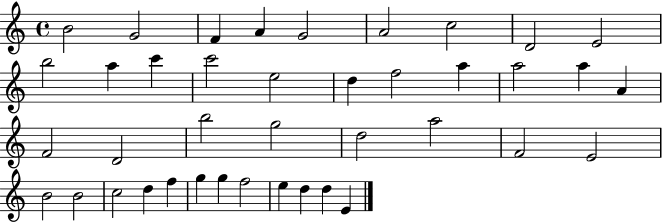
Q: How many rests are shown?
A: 0